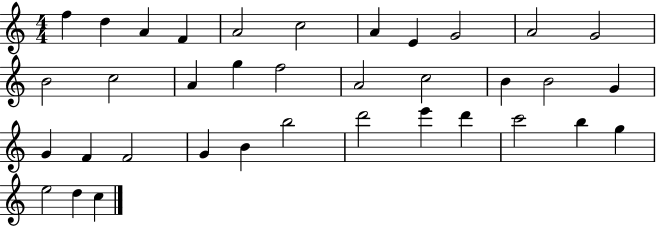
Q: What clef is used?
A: treble